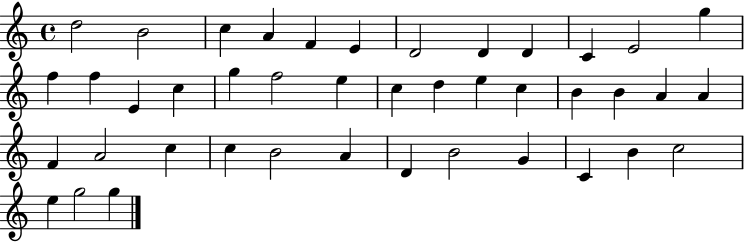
D5/h B4/h C5/q A4/q F4/q E4/q D4/h D4/q D4/q C4/q E4/h G5/q F5/q F5/q E4/q C5/q G5/q F5/h E5/q C5/q D5/q E5/q C5/q B4/q B4/q A4/q A4/q F4/q A4/h C5/q C5/q B4/h A4/q D4/q B4/h G4/q C4/q B4/q C5/h E5/q G5/h G5/q